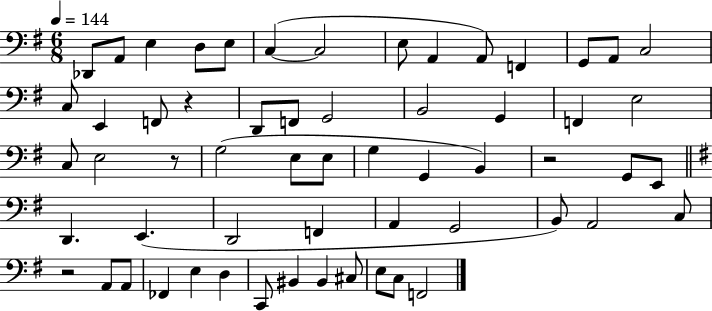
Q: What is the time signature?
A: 6/8